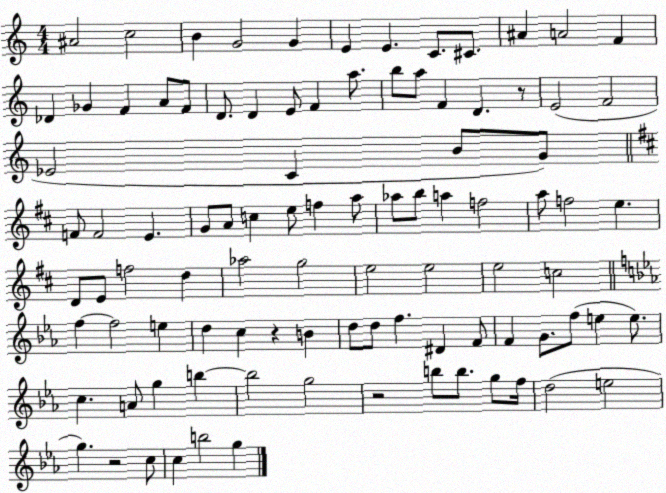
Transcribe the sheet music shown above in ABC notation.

X:1
T:
M:4/4
L:1/8
K:C
^A4 c4 | B2 G4 G2 | E2 E3 C3/2 ^C3/2 | ^A2 =A4 F2 |
_D2 _G2 F2 A F | D3/2 D2 E F2 a3/2 | b a F2 D3 z | (E4 F4 |
_E4 C2 B G) ||
K:Bm
=F =F4 E3 | G A =c2 e =f2 a | _a b =a2 =f4 | a =f4 e3 |
D E =f4 d2 | _a4 g4 | e4 e4 | e4 =c4 ||
K:Eb
f2- f4 =e2 | d2 c2 z2 =B2 | d d f3 ^D2 F | F2 G3/2 (f =e2 =e3/2) |
c3 =A g2 =b2- | =b4 g4 | z4 =b =b3/2 g f/2 | (d4 =e4 |
g3) z4 c | c2 =b4 g2 |]